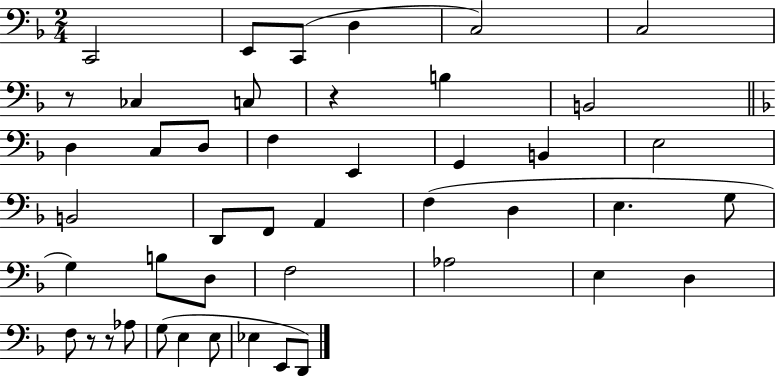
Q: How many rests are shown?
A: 4